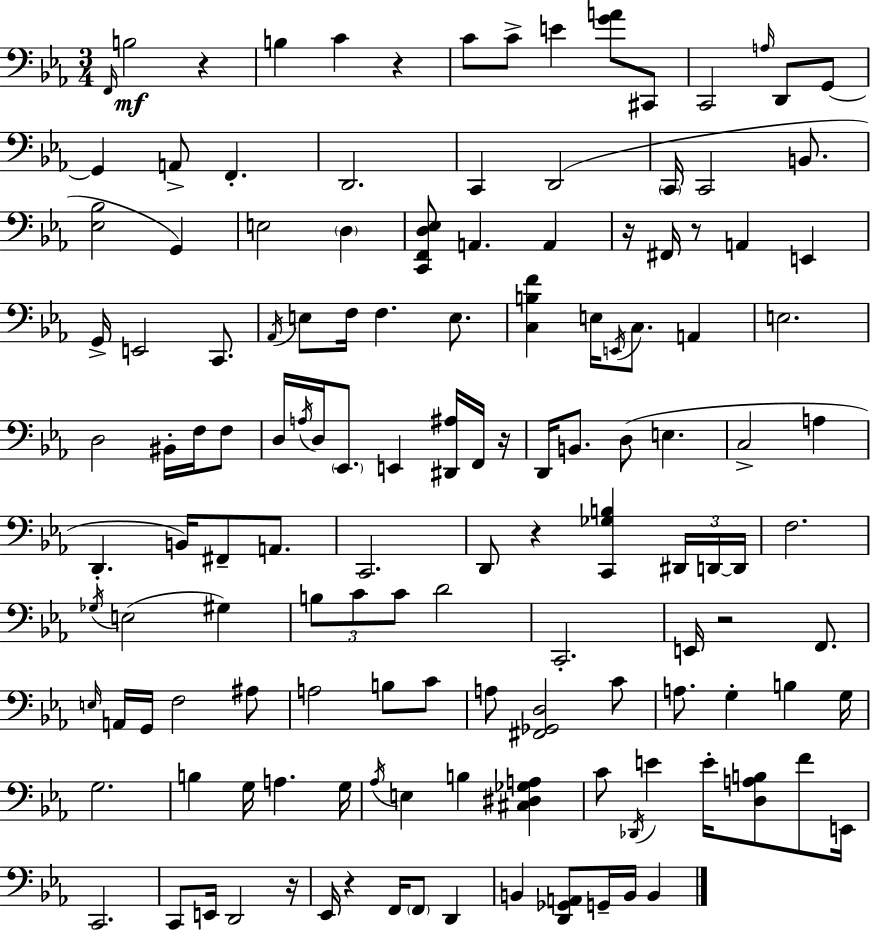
{F2/s} B3/h R/q B3/q C4/q R/q C4/e C4/e E4/q [G4,A4]/e C#2/e C2/h {A3/s} D2/e G2/e G2/q A2/e F2/q. D2/h. C2/q D2/h C2/s C2/h B2/e. [Eb3,Bb3]/h G2/q E3/h D3/q [C2,F2,D3,Eb3]/e A2/q. A2/q R/s F#2/s R/e A2/q E2/q G2/s E2/h C2/e. {Ab2/s} E3/e F3/s F3/q. E3/e. [C3,B3,F4]/q E3/s {E2/s} C3/e. A2/q E3/h. D3/h B#2/s F3/s F3/e D3/s {A3/s} D3/s Eb2/e. E2/q [D#2,A#3]/s F2/s R/s D2/s B2/e. D3/e E3/q. C3/h A3/q D2/q. B2/s F#2/e A2/e. C2/h. D2/e R/q [C2,Gb3,B3]/q 3(D#2/s D2/s D2/s) F3/h. {Gb3/s} E3/h G#3/q 3(B3/e C4/e C4/e) D4/h C2/h. E2/s R/h F2/e. {E3/s} A2/s G2/s F3/h A#3/e A3/h B3/e C4/e A3/e [F#2,Gb2,D3]/h C4/e A3/e. G3/q B3/q G3/s G3/h. B3/q G3/s A3/q. G3/s {Ab3/s} E3/q B3/q [C#3,D#3,Gb3,A3]/q C4/e {Db2/s} E4/q E4/s [D3,A3,B3]/e F4/e E2/s C2/h. C2/e E2/s D2/h R/s Eb2/s R/q F2/s F2/e D2/q B2/q [D2,Gb2,A2]/e G2/s B2/s B2/q